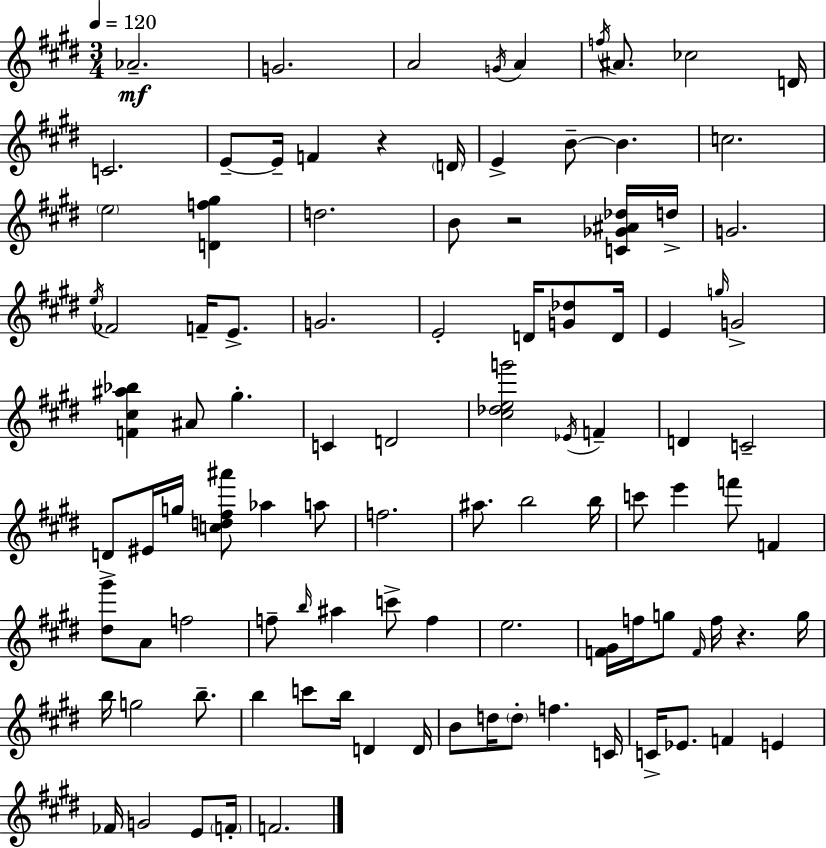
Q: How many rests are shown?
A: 3